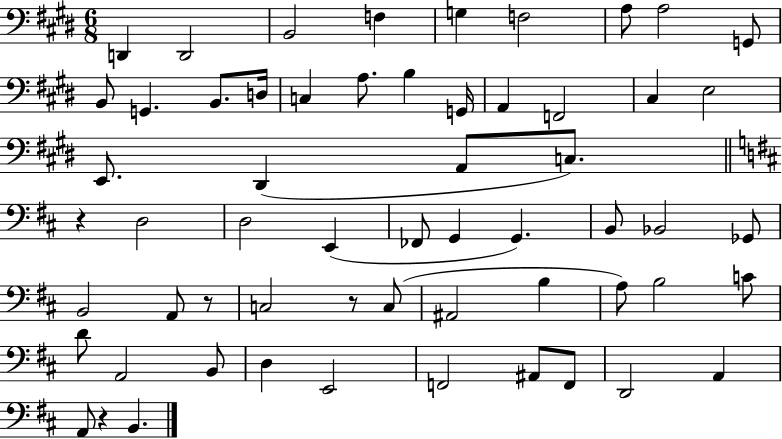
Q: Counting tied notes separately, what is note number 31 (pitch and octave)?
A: G2